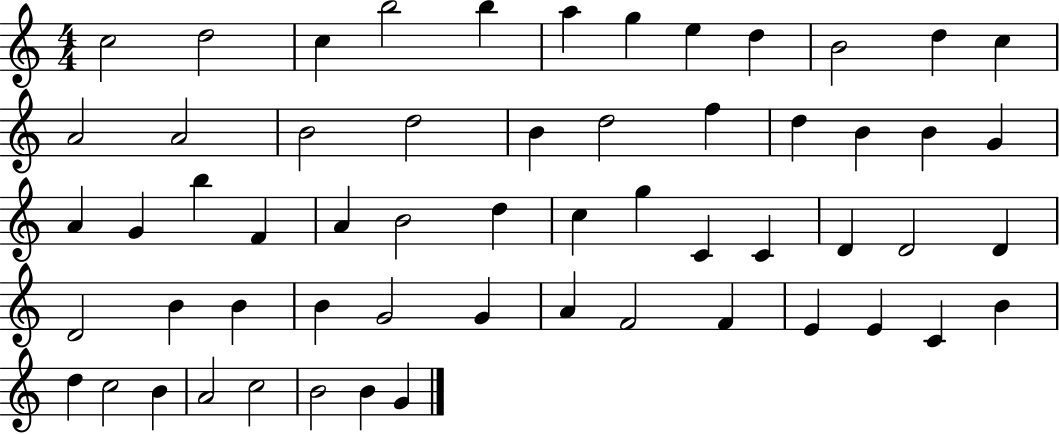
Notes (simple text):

C5/h D5/h C5/q B5/h B5/q A5/q G5/q E5/q D5/q B4/h D5/q C5/q A4/h A4/h B4/h D5/h B4/q D5/h F5/q D5/q B4/q B4/q G4/q A4/q G4/q B5/q F4/q A4/q B4/h D5/q C5/q G5/q C4/q C4/q D4/q D4/h D4/q D4/h B4/q B4/q B4/q G4/h G4/q A4/q F4/h F4/q E4/q E4/q C4/q B4/q D5/q C5/h B4/q A4/h C5/h B4/h B4/q G4/q